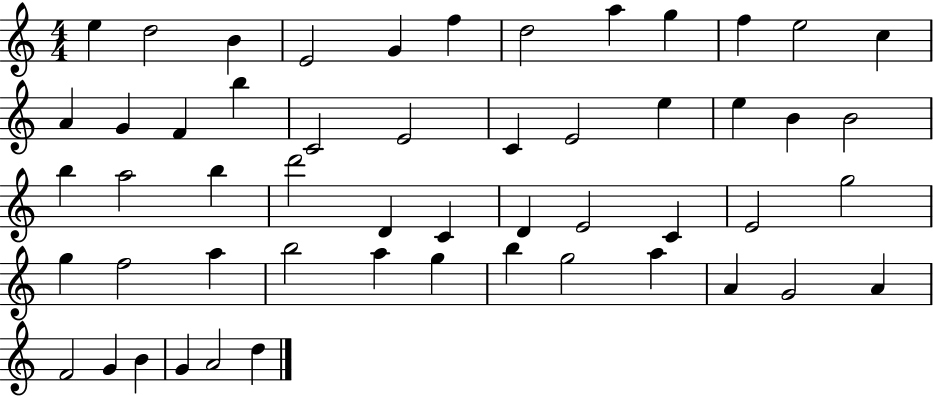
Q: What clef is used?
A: treble